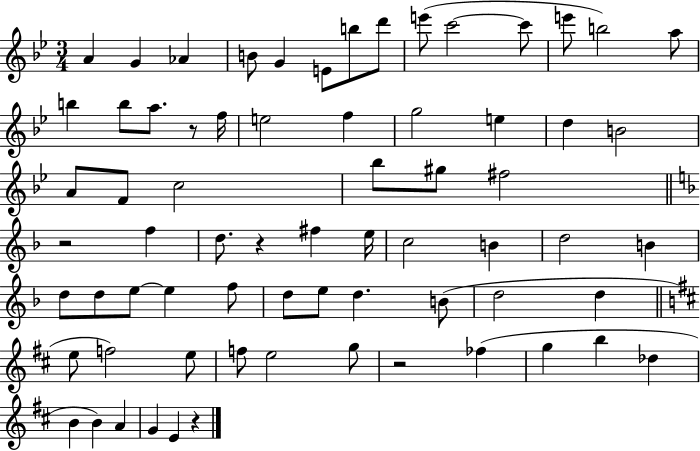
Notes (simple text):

A4/q G4/q Ab4/q B4/e G4/q E4/e B5/e D6/e E6/e C6/h C6/e E6/e B5/h A5/e B5/q B5/e A5/e. R/e F5/s E5/h F5/q G5/h E5/q D5/q B4/h A4/e F4/e C5/h Bb5/e G#5/e F#5/h R/h F5/q D5/e. R/q F#5/q E5/s C5/h B4/q D5/h B4/q D5/e D5/e E5/e E5/q F5/e D5/e E5/e D5/q. B4/e D5/h D5/q E5/e F5/h E5/e F5/e E5/h G5/e R/h Fb5/q G5/q B5/q Db5/q B4/q B4/q A4/q G4/q E4/q R/q